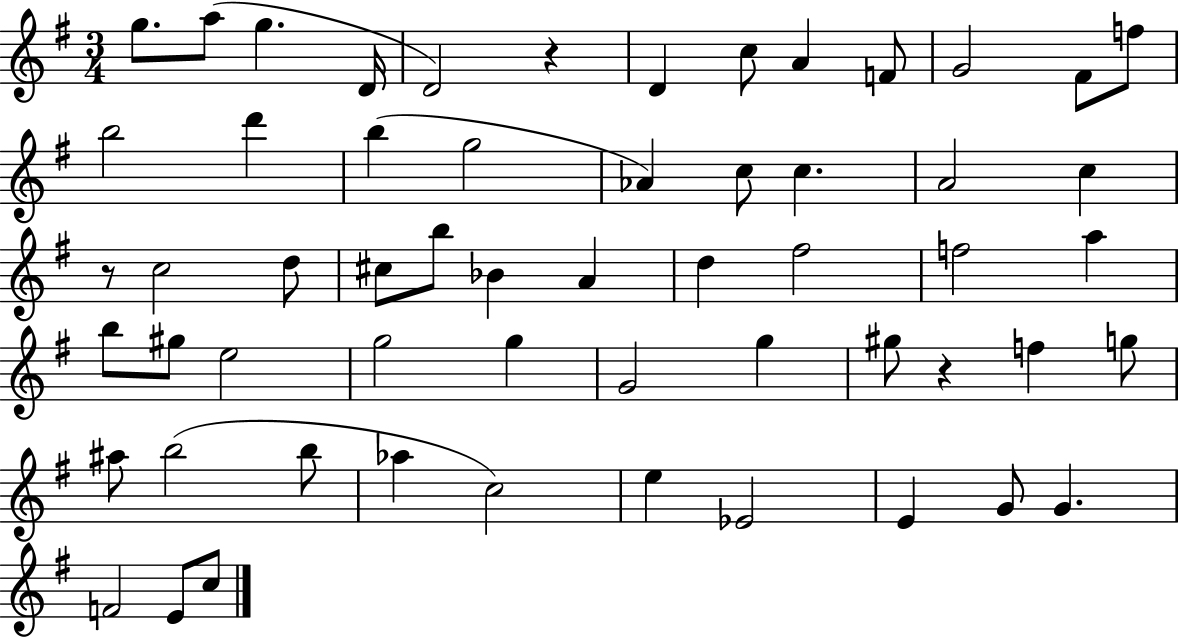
G5/e. A5/e G5/q. D4/s D4/h R/q D4/q C5/e A4/q F4/e G4/h F#4/e F5/e B5/h D6/q B5/q G5/h Ab4/q C5/e C5/q. A4/h C5/q R/e C5/h D5/e C#5/e B5/e Bb4/q A4/q D5/q F#5/h F5/h A5/q B5/e G#5/e E5/h G5/h G5/q G4/h G5/q G#5/e R/q F5/q G5/e A#5/e B5/h B5/e Ab5/q C5/h E5/q Eb4/h E4/q G4/e G4/q. F4/h E4/e C5/e